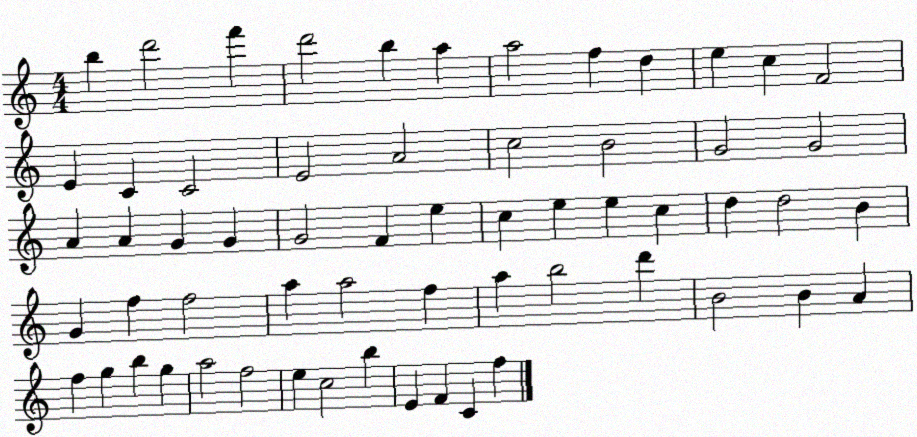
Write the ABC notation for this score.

X:1
T:
M:4/4
L:1/8
K:C
b2 d'4 f'2 | d'4 b2 a2 | a4 f2 d2 | e2 c2 F4 |
E2 C2 C4 | E4 A4 | c4 B4 | G4 G4 |
A2 A2 G2 G2 | G4 F2 e2 | c2 e2 e2 c2 | d2 d4 B2 |
G2 f2 f4 | a2 a4 f2 | a2 b4 d'2 | B4 B2 A2 |
f2 g2 b2 g2 | a4 f4 | e2 c4 b2 | E2 F2 C2 f2 |]